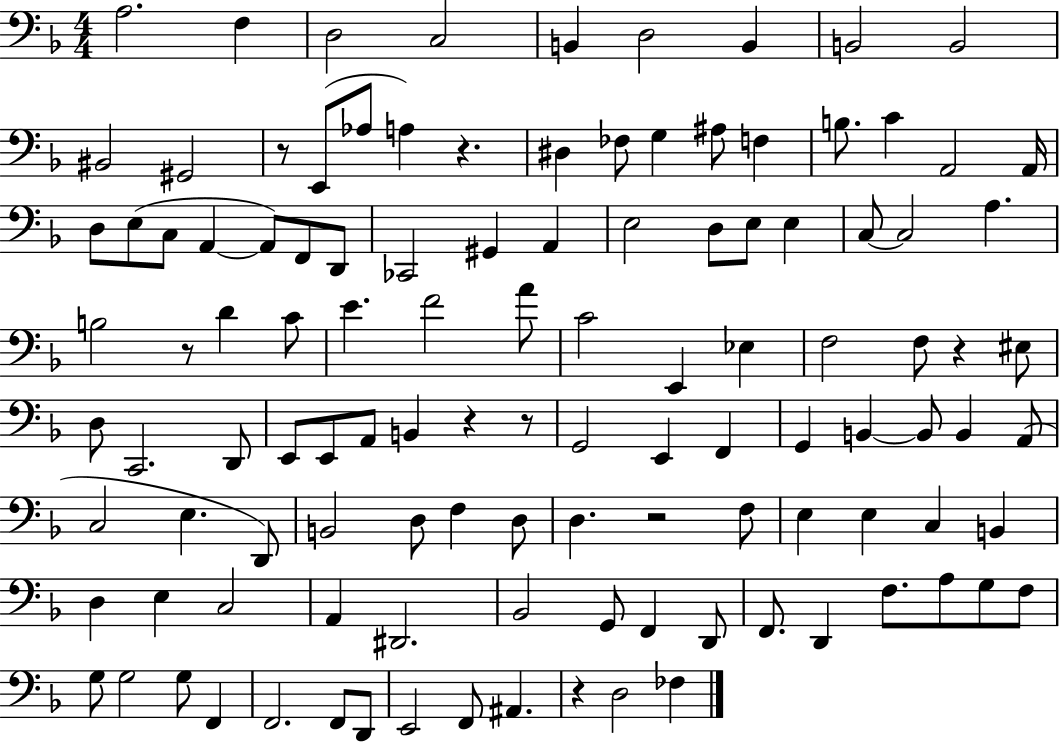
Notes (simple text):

A3/h. F3/q D3/h C3/h B2/q D3/h B2/q B2/h B2/h B#2/h G#2/h R/e E2/e Ab3/e A3/q R/q. D#3/q Fb3/e G3/q A#3/e F3/q B3/e. C4/q A2/h A2/s D3/e E3/e C3/e A2/q A2/e F2/e D2/e Cb2/h G#2/q A2/q E3/h D3/e E3/e E3/q C3/e C3/h A3/q. B3/h R/e D4/q C4/e E4/q. F4/h A4/e C4/h E2/q Eb3/q F3/h F3/e R/q E#3/e D3/e C2/h. D2/e E2/e E2/e A2/e B2/q R/q R/e G2/h E2/q F2/q G2/q B2/q B2/e B2/q A2/e C3/h E3/q. D2/e B2/h D3/e F3/q D3/e D3/q. R/h F3/e E3/q E3/q C3/q B2/q D3/q E3/q C3/h A2/q D#2/h. Bb2/h G2/e F2/q D2/e F2/e. D2/q F3/e. A3/e G3/e F3/e G3/e G3/h G3/e F2/q F2/h. F2/e D2/e E2/h F2/e A#2/q. R/q D3/h Fb3/q